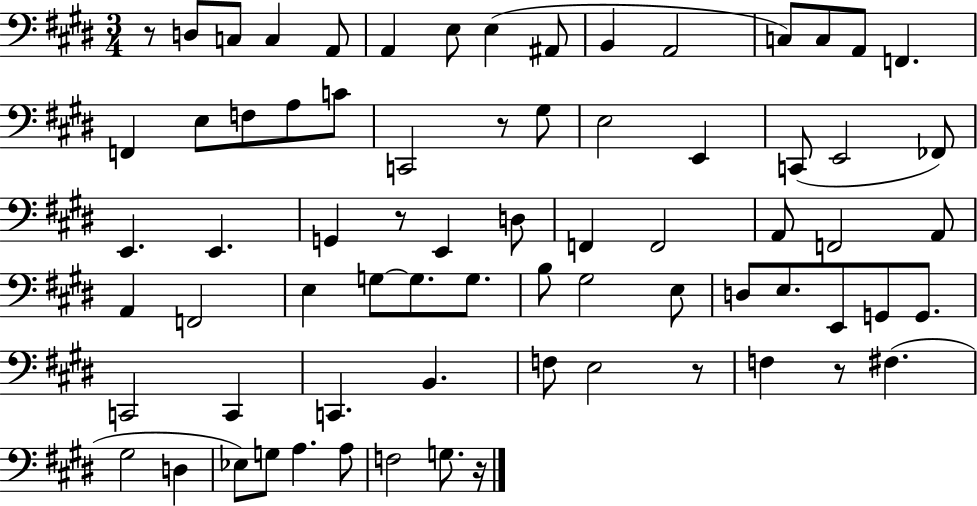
{
  \clef bass
  \numericTimeSignature
  \time 3/4
  \key e \major
  r8 d8 c8 c4 a,8 | a,4 e8 e4( ais,8 | b,4 a,2 | c8) c8 a,8 f,4. | \break f,4 e8 f8 a8 c'8 | c,2 r8 gis8 | e2 e,4 | c,8( e,2 fes,8) | \break e,4. e,4. | g,4 r8 e,4 d8 | f,4 f,2 | a,8 f,2 a,8 | \break a,4 f,2 | e4 g8~ g8. g8. | b8 gis2 e8 | d8 e8. e,8 g,8 g,8. | \break c,2 c,4 | c,4. b,4. | f8 e2 r8 | f4 r8 fis4.( | \break gis2 d4 | ees8) g8 a4. a8 | f2 g8. r16 | \bar "|."
}